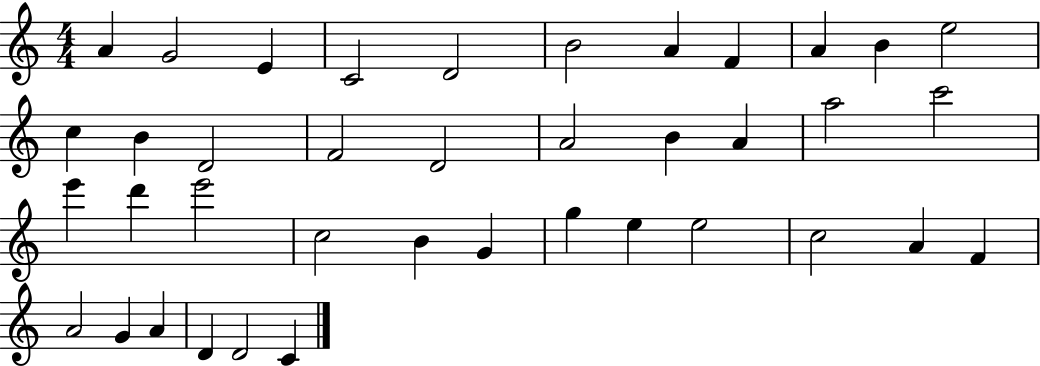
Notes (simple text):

A4/q G4/h E4/q C4/h D4/h B4/h A4/q F4/q A4/q B4/q E5/h C5/q B4/q D4/h F4/h D4/h A4/h B4/q A4/q A5/h C6/h E6/q D6/q E6/h C5/h B4/q G4/q G5/q E5/q E5/h C5/h A4/q F4/q A4/h G4/q A4/q D4/q D4/h C4/q